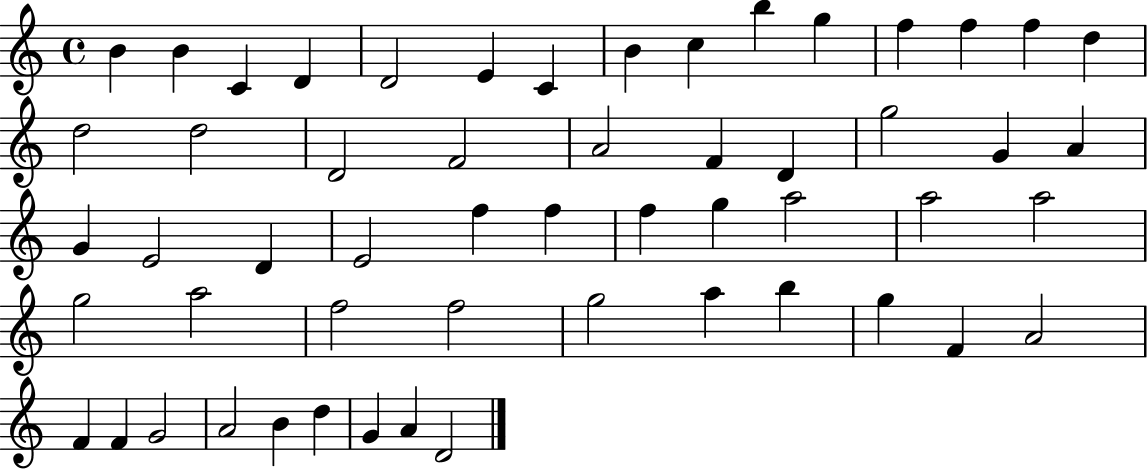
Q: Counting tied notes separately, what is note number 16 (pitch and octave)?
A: D5